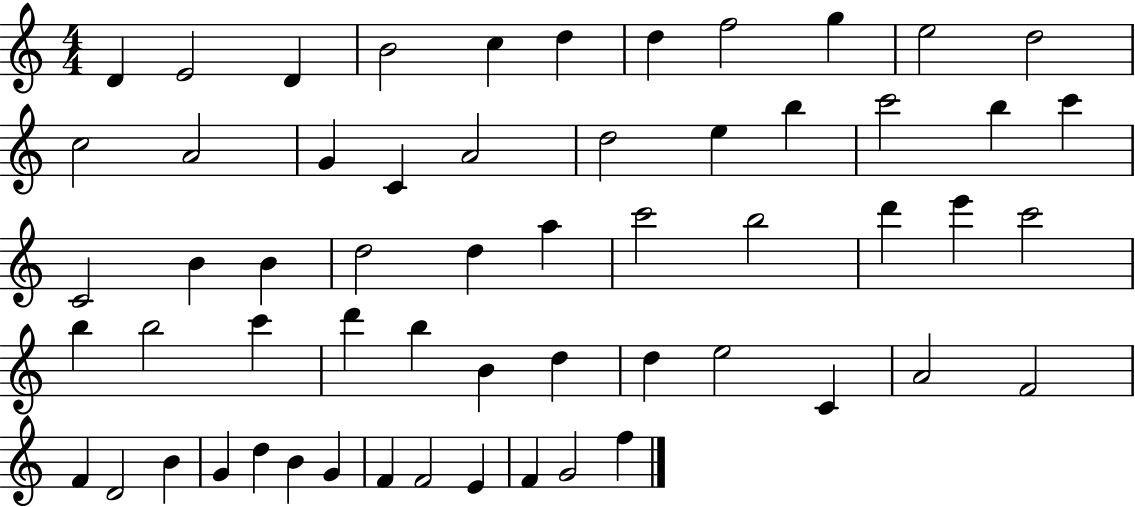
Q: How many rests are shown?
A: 0